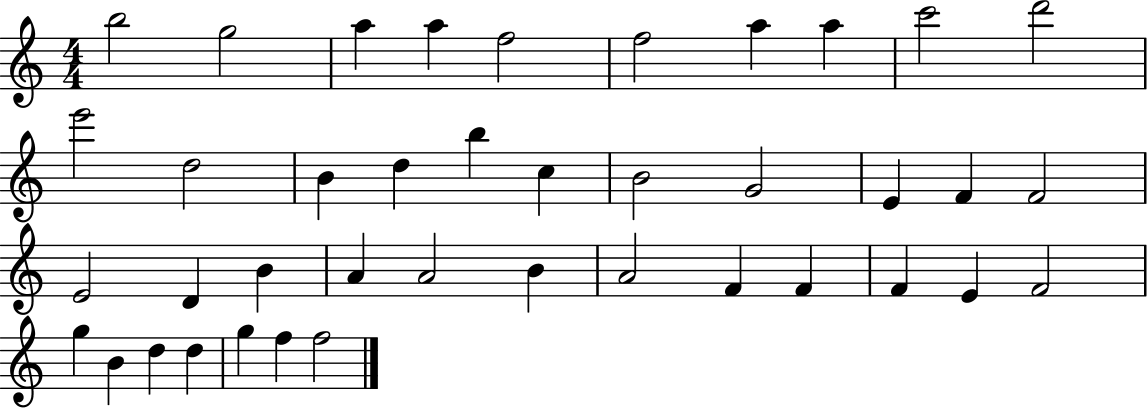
B5/h G5/h A5/q A5/q F5/h F5/h A5/q A5/q C6/h D6/h E6/h D5/h B4/q D5/q B5/q C5/q B4/h G4/h E4/q F4/q F4/h E4/h D4/q B4/q A4/q A4/h B4/q A4/h F4/q F4/q F4/q E4/q F4/h G5/q B4/q D5/q D5/q G5/q F5/q F5/h